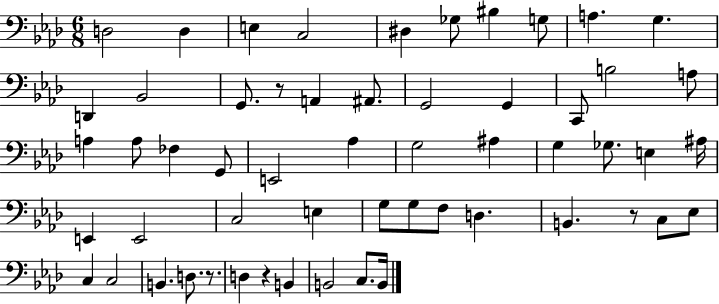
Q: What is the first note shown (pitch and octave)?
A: D3